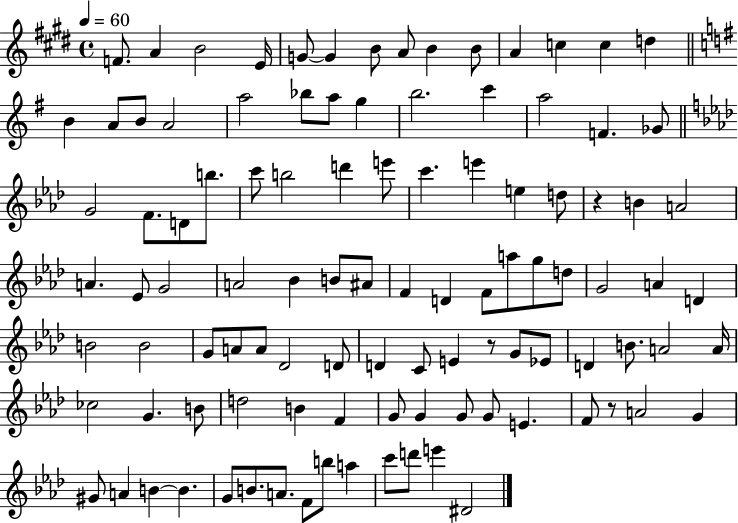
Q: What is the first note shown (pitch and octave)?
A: F4